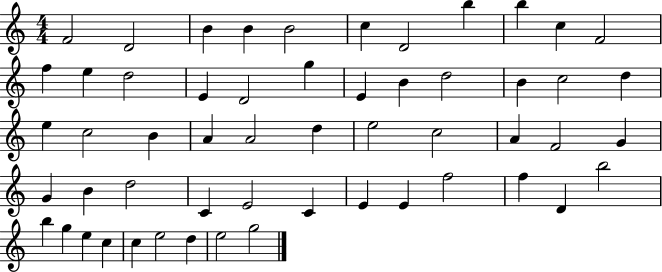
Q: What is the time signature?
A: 4/4